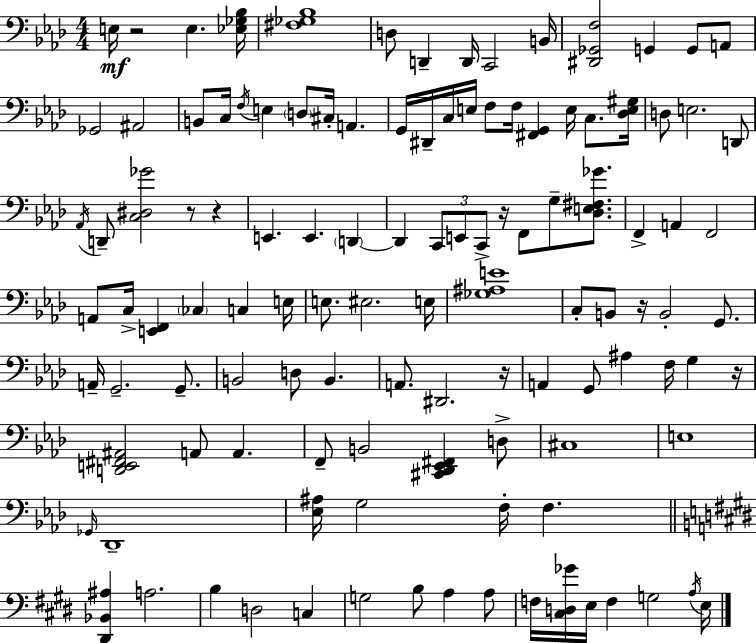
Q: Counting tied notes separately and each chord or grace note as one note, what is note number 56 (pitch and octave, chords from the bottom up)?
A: C3